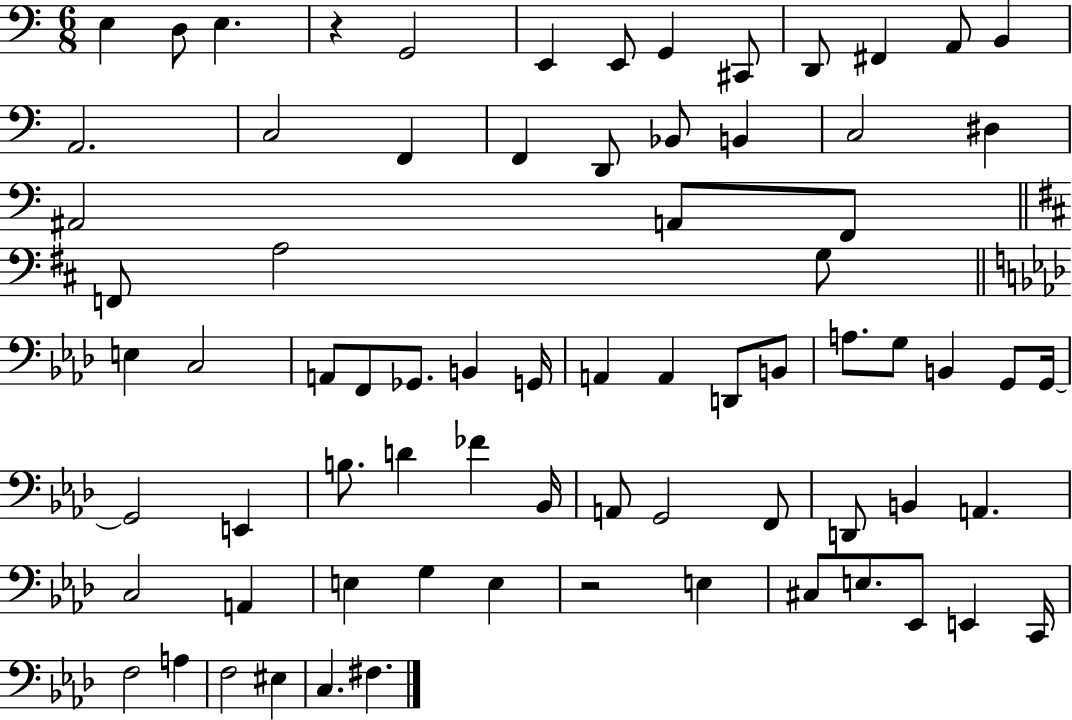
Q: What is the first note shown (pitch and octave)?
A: E3